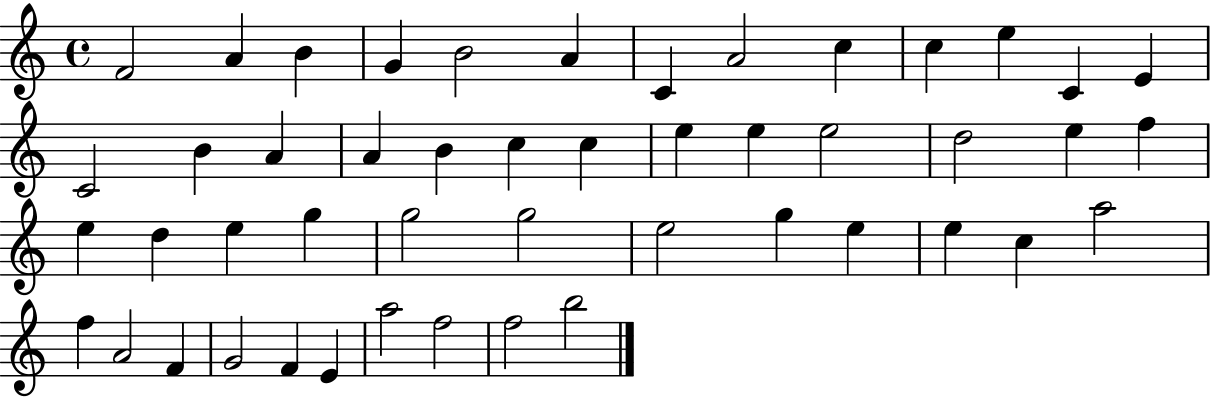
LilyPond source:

{
  \clef treble
  \time 4/4
  \defaultTimeSignature
  \key c \major
  f'2 a'4 b'4 | g'4 b'2 a'4 | c'4 a'2 c''4 | c''4 e''4 c'4 e'4 | \break c'2 b'4 a'4 | a'4 b'4 c''4 c''4 | e''4 e''4 e''2 | d''2 e''4 f''4 | \break e''4 d''4 e''4 g''4 | g''2 g''2 | e''2 g''4 e''4 | e''4 c''4 a''2 | \break f''4 a'2 f'4 | g'2 f'4 e'4 | a''2 f''2 | f''2 b''2 | \break \bar "|."
}